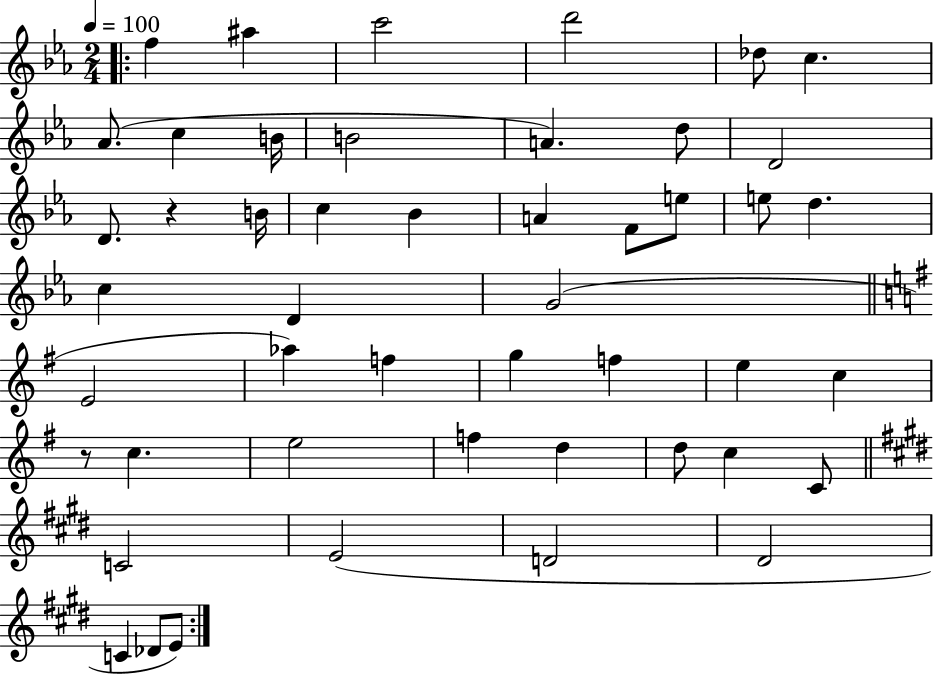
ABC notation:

X:1
T:
M:2/4
L:1/8
Q:1/4=100
K:Eb
|: f2 ^a2 | c'4 | d'4 | _d c3 |
(A3/2 c2 =B/2 | =B4 | =A3) d | D4 |
D3/2 z2 =B/2 | c2 B2 | =A2 F =e | =e d3 |
c2 D2 | (G4 ||
K:G
E4 | _a2) =f2 | g2 =f2 | e2 c2 |
z c3 | e4 | =f2 d2 | d c2 C ||
K:E
=C4 | (E4 | =D4 | D4 |
=C2 _D E) :|